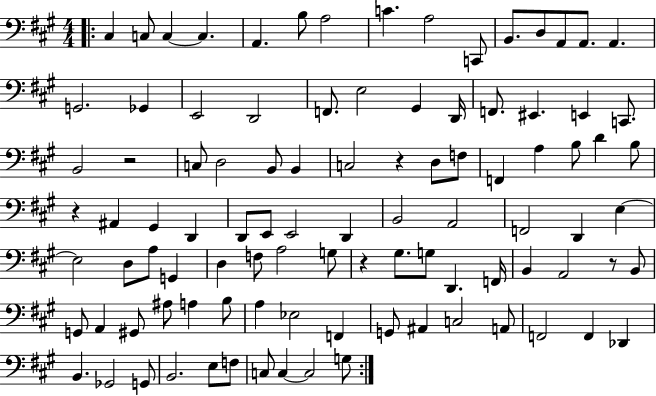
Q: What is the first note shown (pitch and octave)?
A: C#3